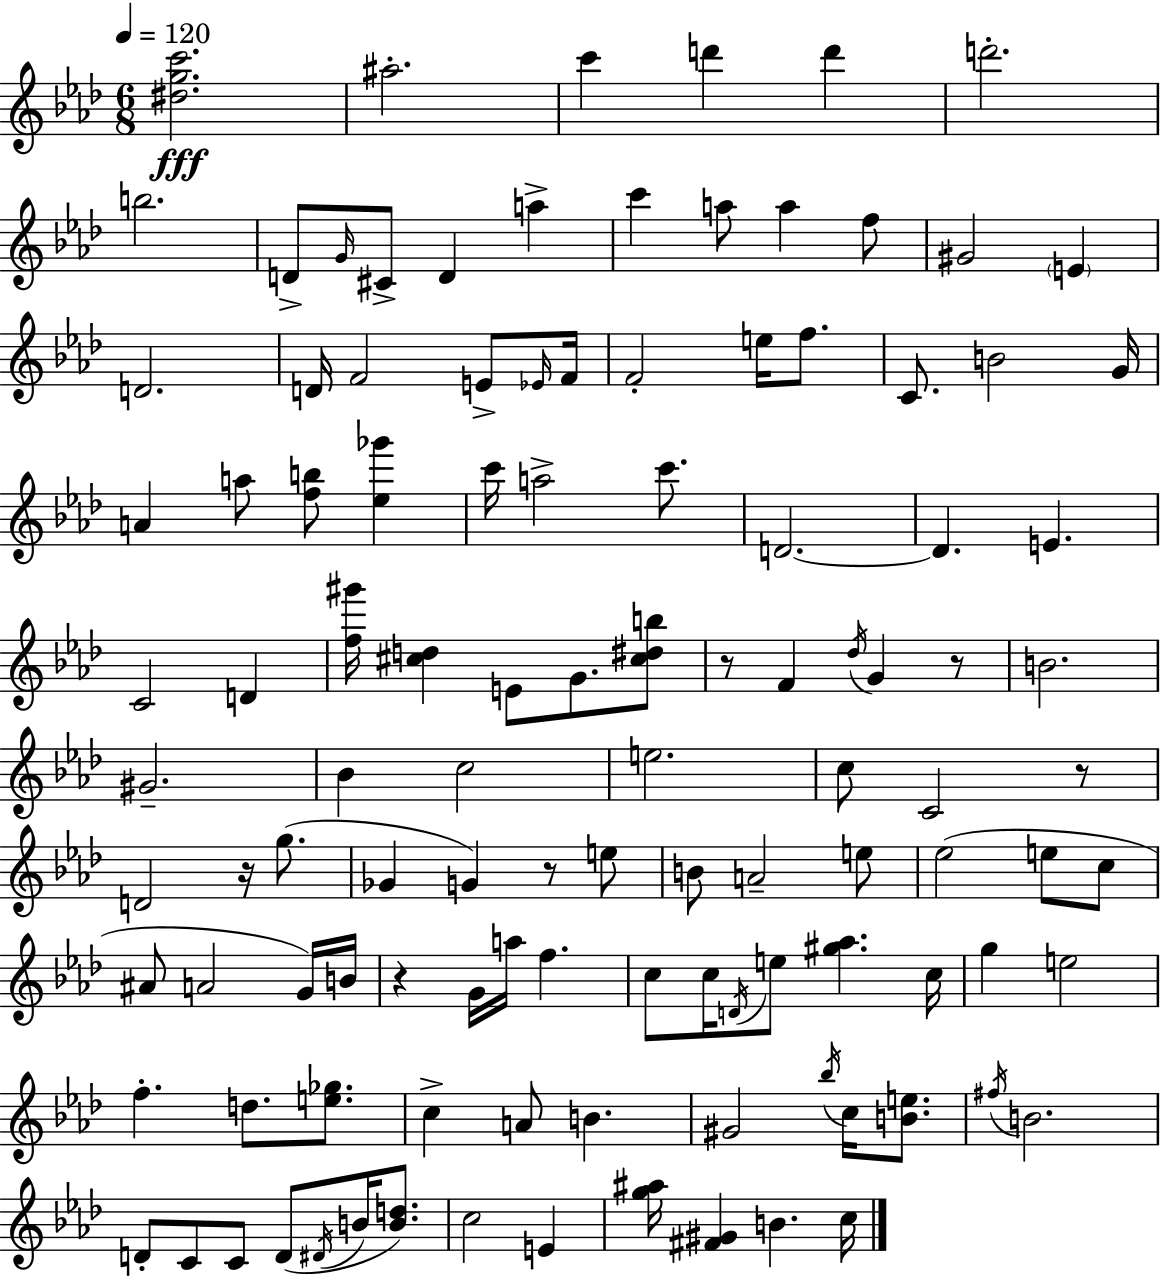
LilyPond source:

{
  \clef treble
  \numericTimeSignature
  \time 6/8
  \key f \minor
  \tempo 4 = 120
  <dis'' g'' c'''>2.\fff | ais''2.-. | c'''4 d'''4 d'''4 | d'''2.-. | \break b''2. | d'8-> \grace { g'16 } cis'8-> d'4 a''4-> | c'''4 a''8 a''4 f''8 | gis'2 \parenthesize e'4 | \break d'2. | d'16 f'2 e'8-> \grace { ees'16 } f'16 | f'2-. e''16 f''8. | c'8. b'2 g'16 | \break a'4 a''8 <f'' b''>8 <ees'' ges'''>4 | c'''16 a''2-> c'''8. | d'2.~ | d'4. e'4. | \break c'2 d'4 | <f'' gis'''>16 <cis'' d''>4 e'8 g'8. <cis'' dis'' b''>8 | r8 f'4 \acciaccatura { des''16 } g'4 r8 | b'2. | \break gis'2.-- | bes'4 c''2 | e''2. | c''8 c'2 r8 | \break d'2 r16 g''8.( | ges'4 g'4) r8 e''8 | b'8 a'2-- e''8 | ees''2( e''8 c''8 | \break ais'8 a'2 g'16) b'16 | r4 g'16 a''16 f''4. | c''8 c''16 \acciaccatura { d'16 } e''8 <gis'' aes''>4. c''16 | g''4 e''2 | \break f''4.-. d''8. <e'' ges''>8. | c''4-> a'8 b'4. | gis'2 \acciaccatura { bes''16 } c''16 <b' e''>8. | \acciaccatura { fis''16 } b'2. | \break d'8-. c'8 c'8 d'8( \acciaccatura { dis'16 } b'16 <b' d''>8.) | c''2 e'4 | <g'' ais''>16 <fis' gis'>4 b'4. c''16 | \bar "|."
}